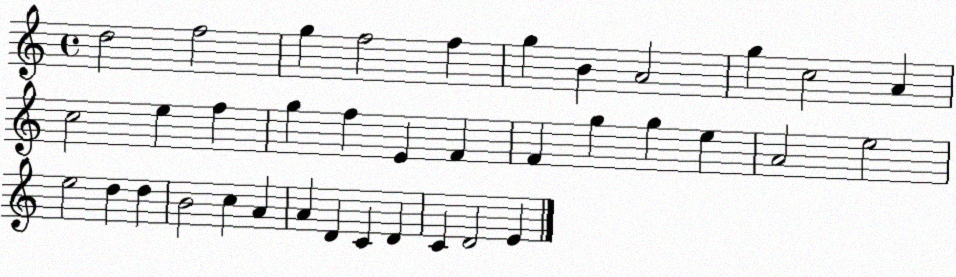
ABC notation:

X:1
T:
M:C
L:1/8
K:C
d4 f4 | g2 f4 f2 | g2 B2 A4 | g2 c4 A2 |
c4 e2 f2 | g2 f2 E2 F2 | F2 g2 g2 e2 | A4 e4 |
e4 d2 d2 | B4 c2 A2 | A2 D2 C2 D2 | C2 D4 E2 |]